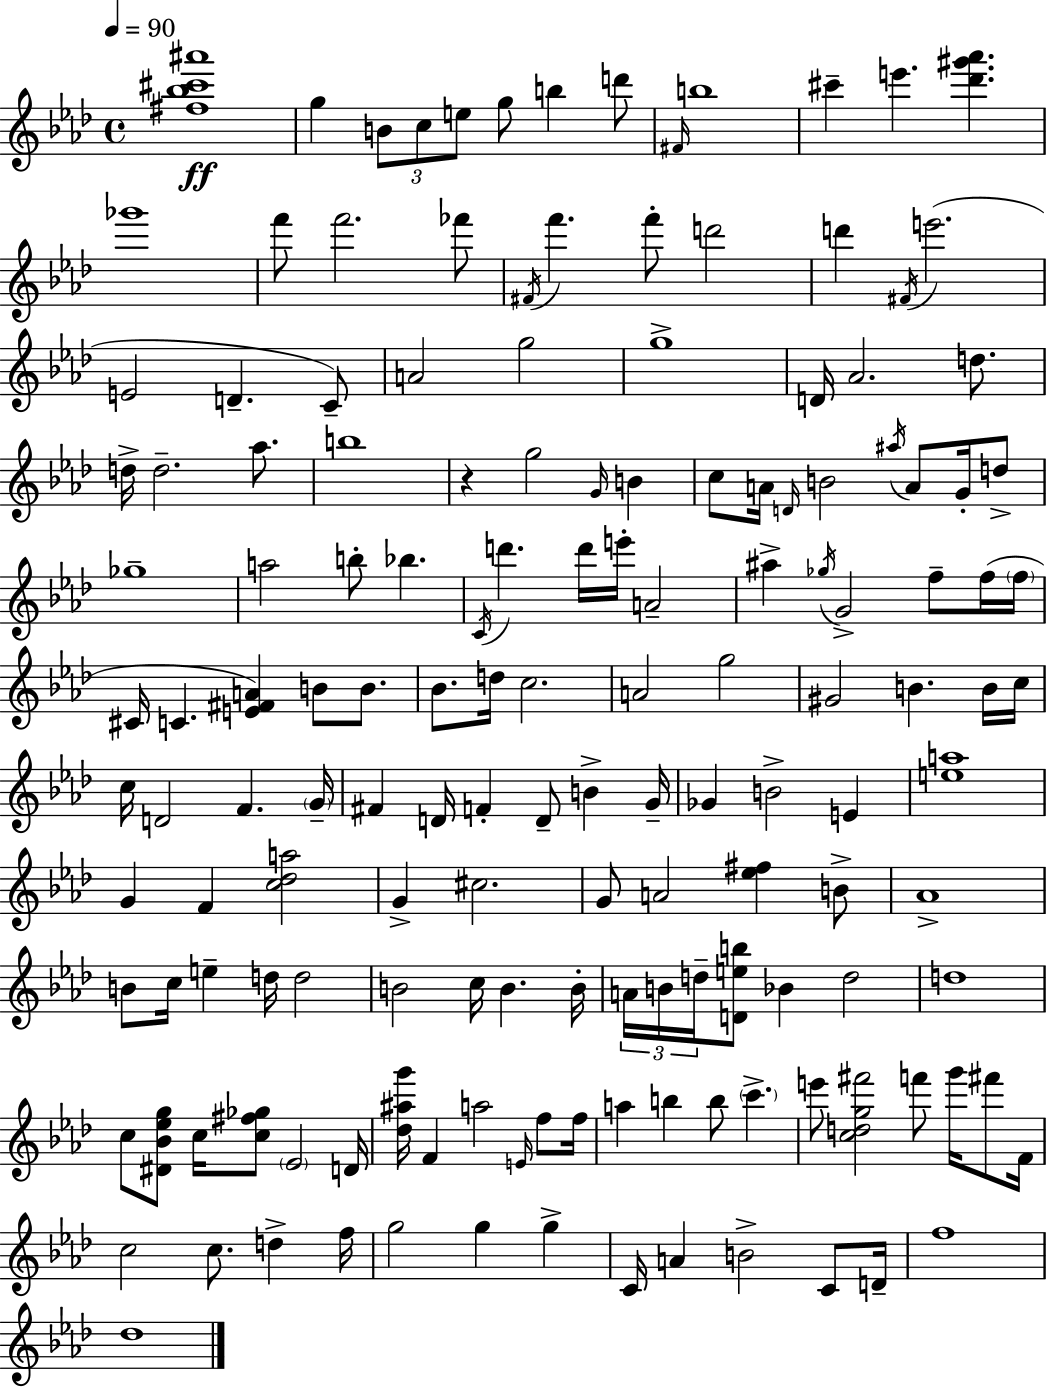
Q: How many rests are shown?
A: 1